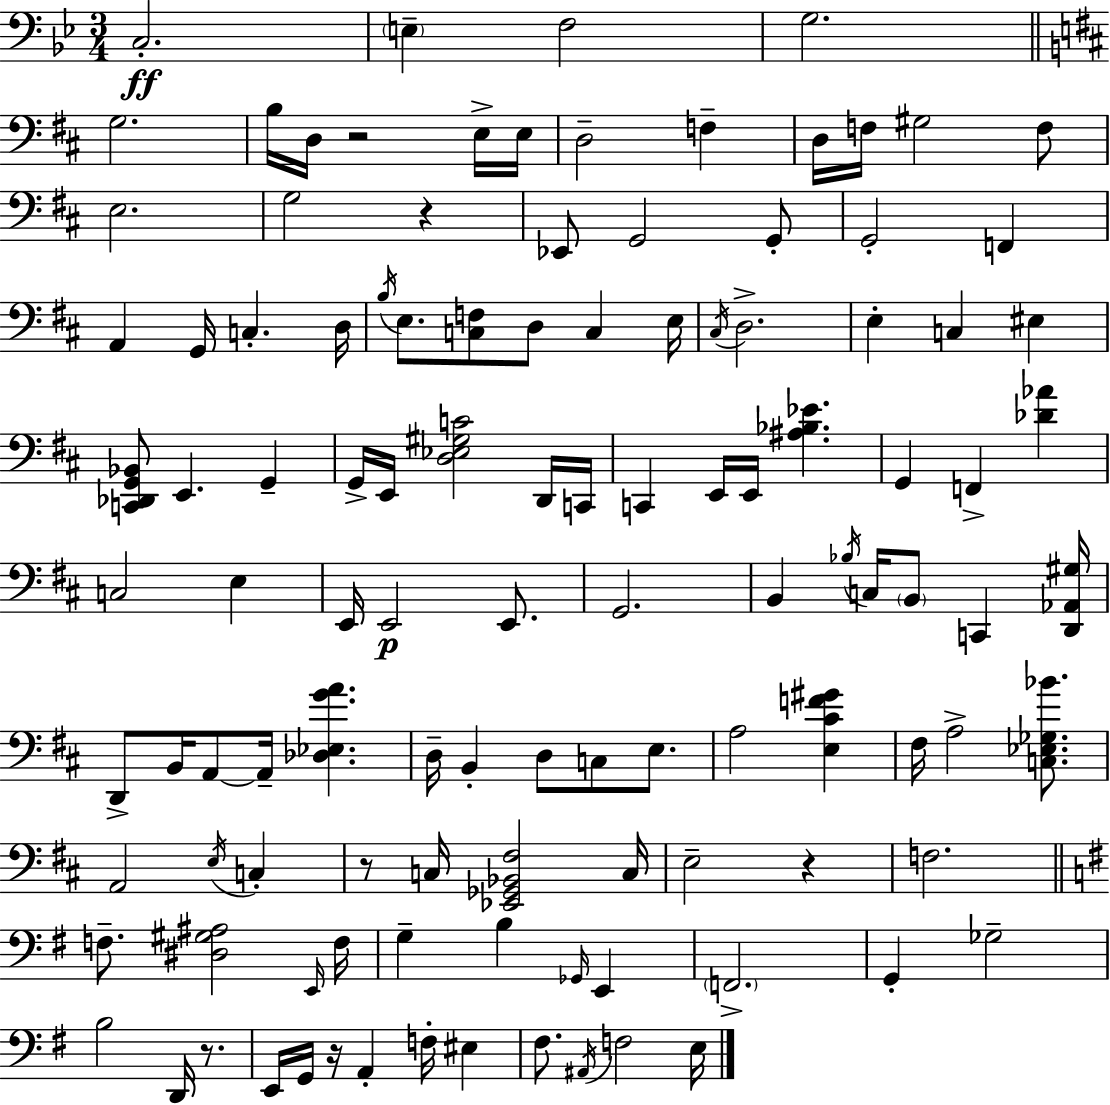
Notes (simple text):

C3/h. E3/q F3/h G3/h. G3/h. B3/s D3/s R/h E3/s E3/s D3/h F3/q D3/s F3/s G#3/h F3/e E3/h. G3/h R/q Eb2/e G2/h G2/e G2/h F2/q A2/q G2/s C3/q. D3/s {B3/s} E3/e. [C3,F3]/e D3/e C3/q E3/s {C#3/s} D3/h. E3/q C3/q E#3/q [C2,Db2,G2,Bb2]/e E2/q. G2/q G2/s E2/s [D3,Eb3,G#3,C4]/h D2/s C2/s C2/q E2/s E2/s [A#3,Bb3,Eb4]/q. G2/q F2/q [Db4,Ab4]/q C3/h E3/q E2/s E2/h E2/e. G2/h. B2/q {Bb3/s} C3/s B2/e C2/q [D2,Ab2,G#3]/s D2/e B2/s A2/e A2/s [Db3,Eb3,G4,A4]/q. D3/s B2/q D3/e C3/e E3/e. A3/h [E3,C#4,F4,G#4]/q F#3/s A3/h [C3,Eb3,Gb3,Bb4]/e. A2/h {E3/s} C3/q R/e C3/s [Eb2,Gb2,Bb2,F#3]/h C3/s E3/h R/q F3/h. F3/e. [D#3,G#3,A#3]/h {E2/s} F3/s G3/q B3/q {Gb2/s} E2/q F2/h. G2/q Gb3/h B3/h D2/s R/e. E2/s G2/s R/s A2/q F3/s E#3/q F#3/e. {A#2/s} F3/h E3/s